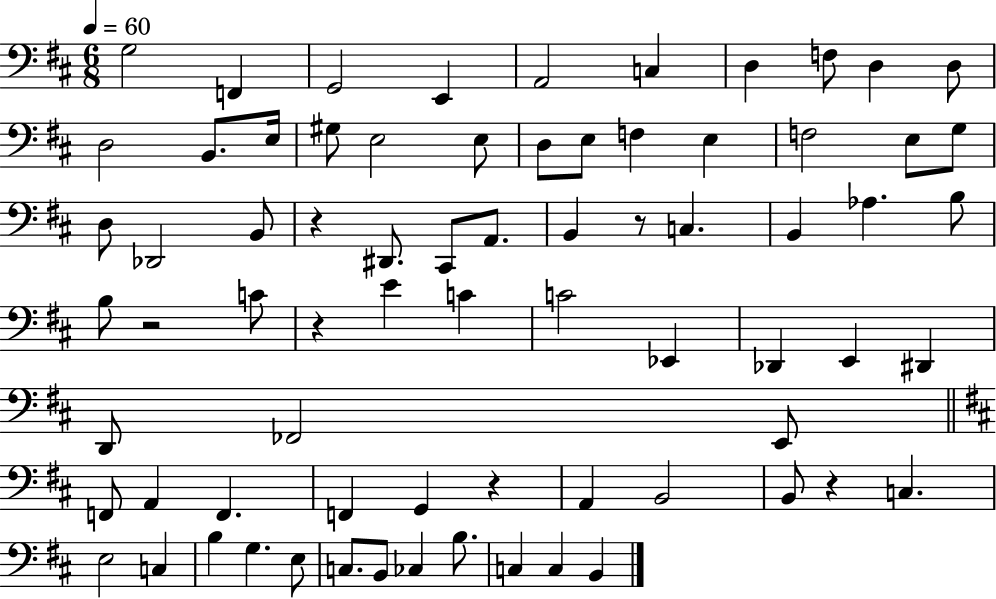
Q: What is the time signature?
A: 6/8